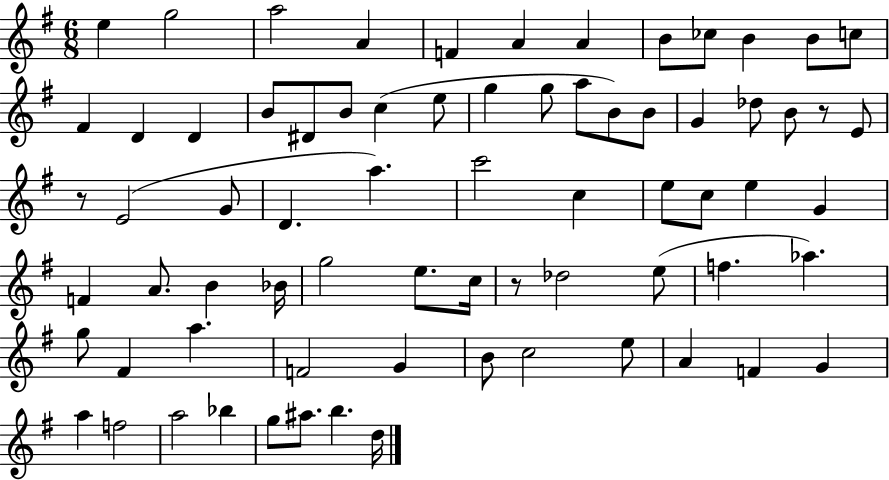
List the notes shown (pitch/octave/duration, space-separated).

E5/q G5/h A5/h A4/q F4/q A4/q A4/q B4/e Cb5/e B4/q B4/e C5/e F#4/q D4/q D4/q B4/e D#4/e B4/e C5/q E5/e G5/q G5/e A5/e B4/e B4/e G4/q Db5/e B4/e R/e E4/e R/e E4/h G4/e D4/q. A5/q. C6/h C5/q E5/e C5/e E5/q G4/q F4/q A4/e. B4/q Bb4/s G5/h E5/e. C5/s R/e Db5/h E5/e F5/q. Ab5/q. G5/e F#4/q A5/q. F4/h G4/q B4/e C5/h E5/e A4/q F4/q G4/q A5/q F5/h A5/h Bb5/q G5/e A#5/e. B5/q. D5/s